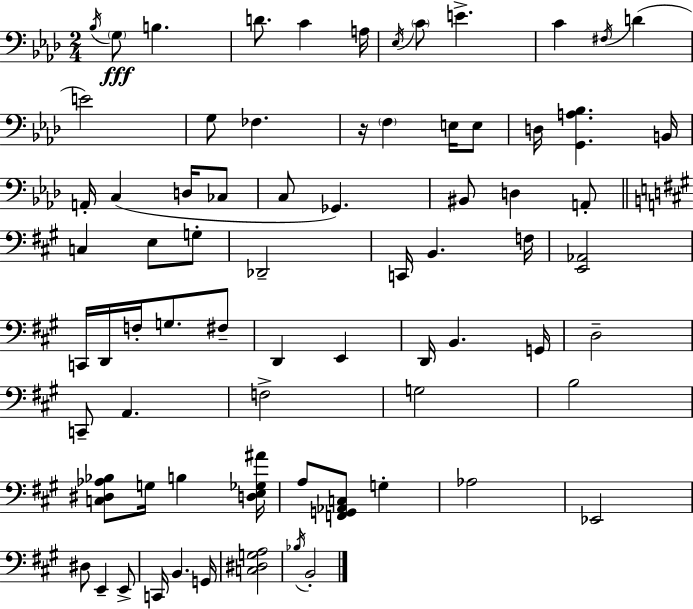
X:1
T:
M:2/4
L:1/8
K:Ab clef=bass
{/B,/2} !fff!G, =B,3 | =D3/2 C2 =A,/2 | {/E,/2} C !accent!=E3 | C2 {/^F,/2} (=D2 |
=E4) | G, _F,3 | z/2 F,2 =E,/2 =E, | =D,/2 [G,,=A,B,]3 =B,,/2 |
.=A,,/2 (C,2 =D,/2 _C, | C, _G,,3) | ^B,, =D,2 .=A,, ||
K:A clef=bass
=C,2 E, .=G, | !tenuto!_D,,4 | =C,,/2 B,,3 =F,/2 | [E,,_A,,]4 |
=C,,/2 D,,/2 .=F,/2 =G,3/2 !tenuto!^F, | D,,2 E,,2 | D,,/2 B,,3 =G,,/2 | !tenuto!D,4 |
!tenuto!=C,, A,,3 | !accent!=F,4 | =G,4 | B,4 |
[=C,^D,_A,_B,] =G,/2 =B,2 [=D,E,_G,^A]/2 | A, [=F,,=G,,_A,,=C,] .=G,2 | _A,4 | _E,,4 |
^D, !tenuto!E,,2 !accent!E,, | =C,,/2 B,,3 =G,,/2 | [=C,^D,=G,A,]4 | {/_B,/2} .=B,,4 |]